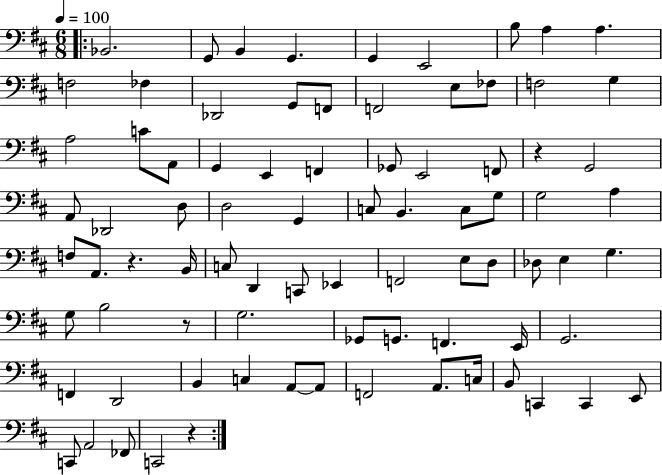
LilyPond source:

{
  \clef bass
  \numericTimeSignature
  \time 6/8
  \key d \major
  \tempo 4 = 100
  \repeat volta 2 { \bar ".|:" bes,2. | g,8 b,4 g,4. | g,4 e,2 | b8 a4 a4. | \break f2 fes4 | des,2 g,8 f,8 | f,2 e8 fes8 | f2 g4 | \break a2 c'8 a,8 | g,4 e,4 f,4 | ges,8 e,2 f,8 | r4 g,2 | \break a,8 des,2 d8 | d2 g,4 | c8 b,4. c8 g8 | g2 a4 | \break f8 a,8. r4. b,16 | c8 d,4 c,8 ees,4 | f,2 e8 d8 | des8 e4 g4. | \break g8 b2 r8 | g2. | ges,8 g,8. f,4. e,16 | g,2. | \break f,4 d,2 | b,4 c4 a,8~ a,8 | f,2 a,8. c16 | b,8 c,4 c,4 e,8 | \break c,8 a,2 fes,8 | c,2 r4 | }
}